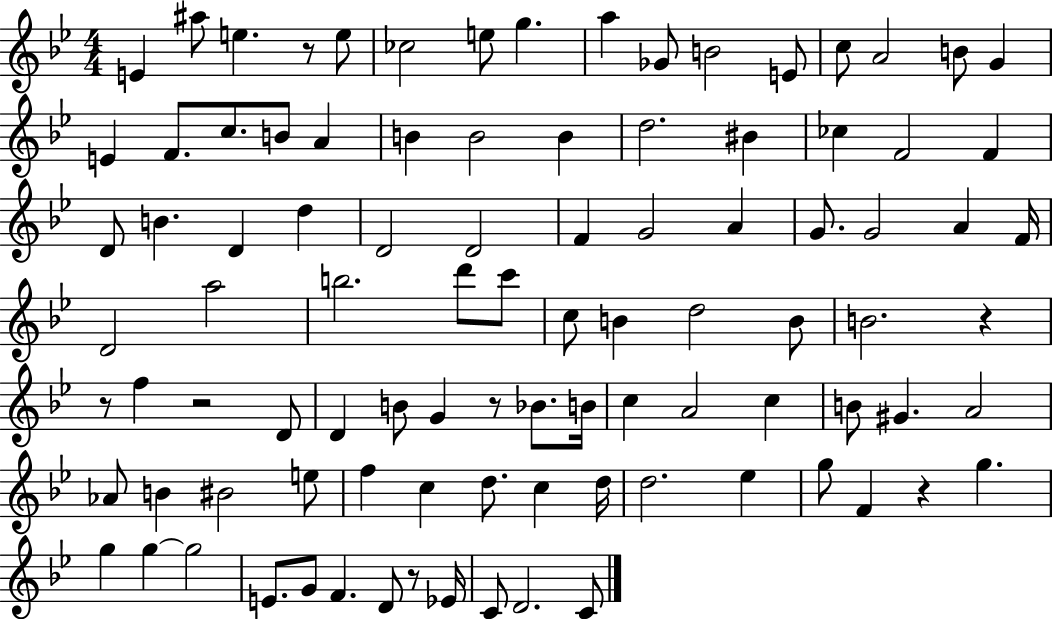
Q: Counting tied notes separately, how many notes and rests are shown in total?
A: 96